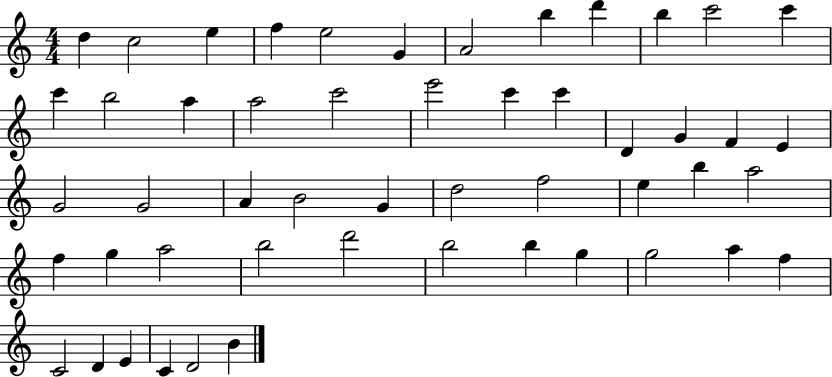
{
  \clef treble
  \numericTimeSignature
  \time 4/4
  \key c \major
  d''4 c''2 e''4 | f''4 e''2 g'4 | a'2 b''4 d'''4 | b''4 c'''2 c'''4 | \break c'''4 b''2 a''4 | a''2 c'''2 | e'''2 c'''4 c'''4 | d'4 g'4 f'4 e'4 | \break g'2 g'2 | a'4 b'2 g'4 | d''2 f''2 | e''4 b''4 a''2 | \break f''4 g''4 a''2 | b''2 d'''2 | b''2 b''4 g''4 | g''2 a''4 f''4 | \break c'2 d'4 e'4 | c'4 d'2 b'4 | \bar "|."
}